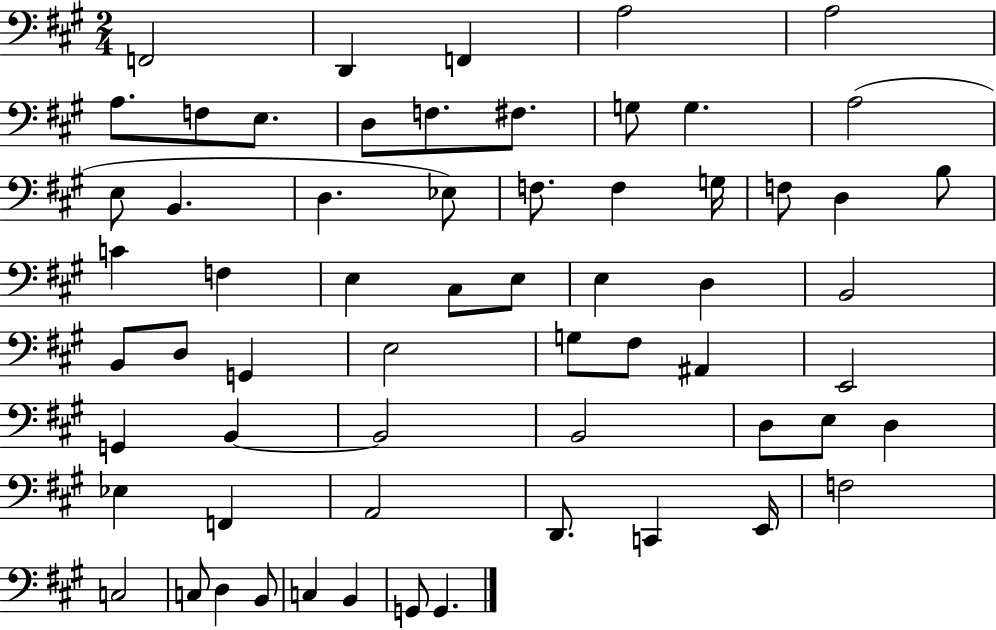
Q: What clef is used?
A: bass